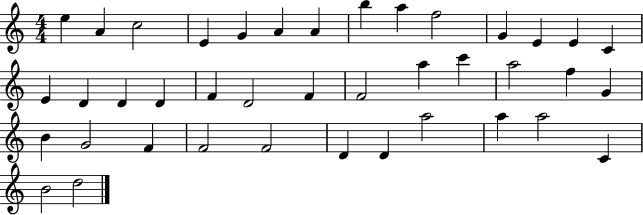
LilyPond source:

{
  \clef treble
  \numericTimeSignature
  \time 4/4
  \key c \major
  e''4 a'4 c''2 | e'4 g'4 a'4 a'4 | b''4 a''4 f''2 | g'4 e'4 e'4 c'4 | \break e'4 d'4 d'4 d'4 | f'4 d'2 f'4 | f'2 a''4 c'''4 | a''2 f''4 g'4 | \break b'4 g'2 f'4 | f'2 f'2 | d'4 d'4 a''2 | a''4 a''2 c'4 | \break b'2 d''2 | \bar "|."
}